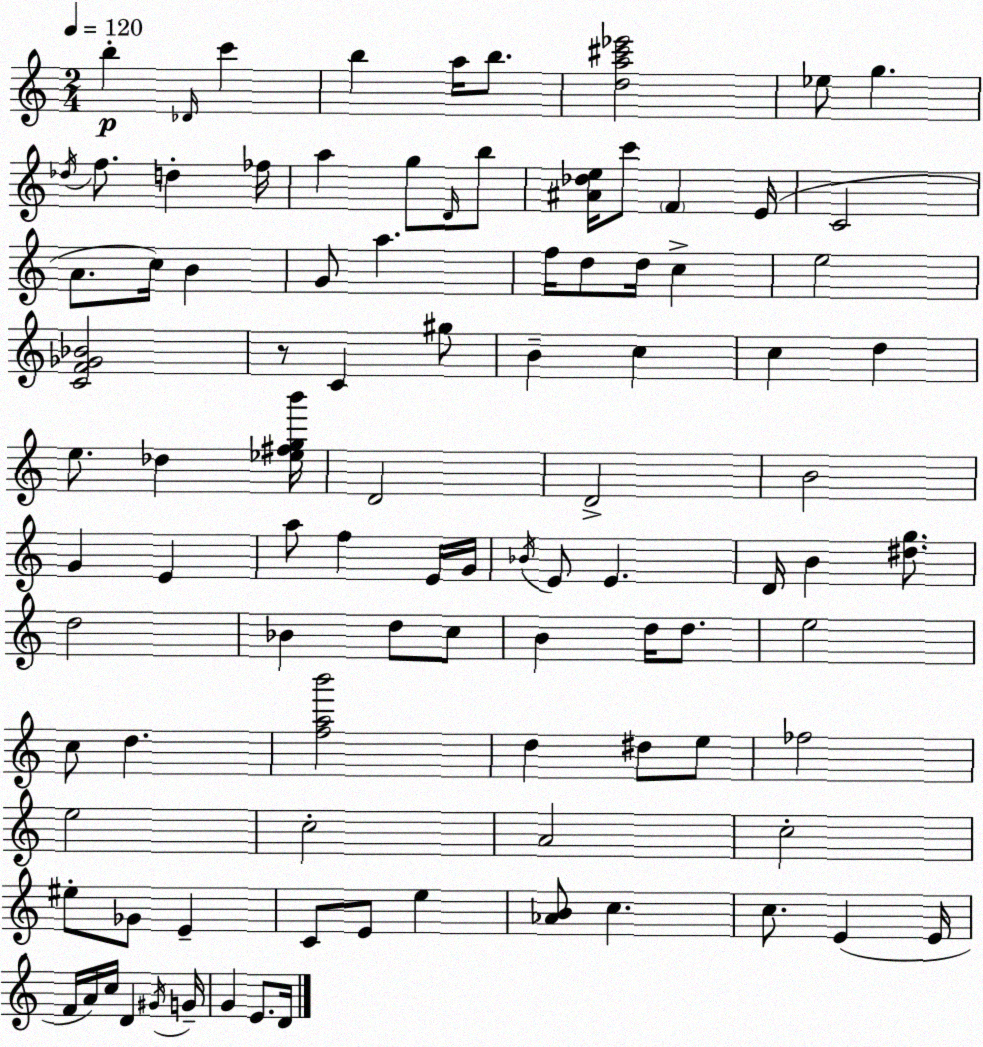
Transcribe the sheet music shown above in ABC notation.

X:1
T:
M:2/4
L:1/8
Q:1/4=120
K:Am
!p!.b2 {_D/2} c'2 | b2 a/2 b3/2 | [da^c'_e']4 | _e g3 |
{/_d/2} f3/2 .=d2 _f/2 | a2 g {D/2} b | [^A_de]/2 c' F2 (E/2 | C4 |
A3/2 c/2) B2 | G a3 | f/2 d d/2 !accent!c2 | e4 |
[CF_G_B]4 | z C2 ^g | !tenuto!B2 c2 | c2 d2 |
e3/2 _d2 [_e^fgb']/2 | D4 | !accent!D4 | B4 |
G2 E2 | a f2 E/2 G/2 | {/_B/2} E E3 | D/2 B2 [^dg]3/2 |
d4 | _B2 d c | B2 d/2 d3/2 | e4 |
c d3 | [fab']4 | d2 ^d e | _f4 |
e4 | .c4 | A4 | .c4 |
.^e _G !tenuto!=E2 | C E e2 | [_AB] c3 | c3/2 (E2 E/2 |
F/2 A/2) c/2 D2 {/^G/2} !tenuto!=G/2 | G2 E3/2 D/2 |]